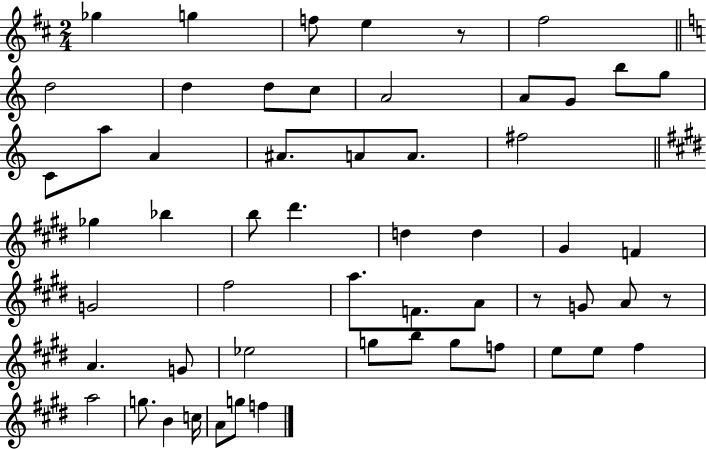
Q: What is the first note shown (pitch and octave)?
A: Gb5